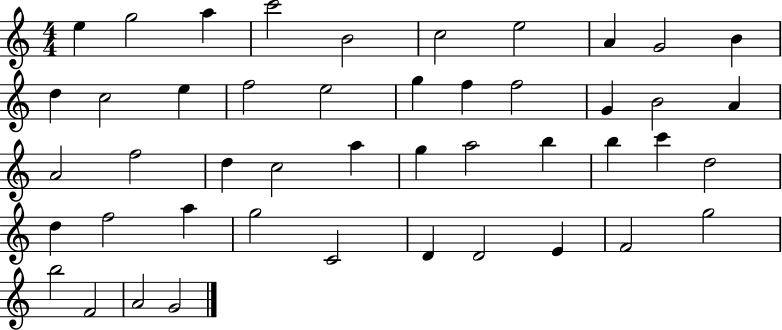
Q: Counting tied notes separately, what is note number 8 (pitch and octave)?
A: A4